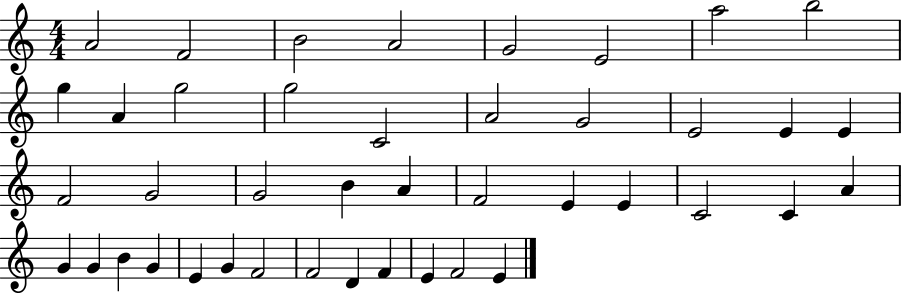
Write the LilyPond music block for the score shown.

{
  \clef treble
  \numericTimeSignature
  \time 4/4
  \key c \major
  a'2 f'2 | b'2 a'2 | g'2 e'2 | a''2 b''2 | \break g''4 a'4 g''2 | g''2 c'2 | a'2 g'2 | e'2 e'4 e'4 | \break f'2 g'2 | g'2 b'4 a'4 | f'2 e'4 e'4 | c'2 c'4 a'4 | \break g'4 g'4 b'4 g'4 | e'4 g'4 f'2 | f'2 d'4 f'4 | e'4 f'2 e'4 | \break \bar "|."
}